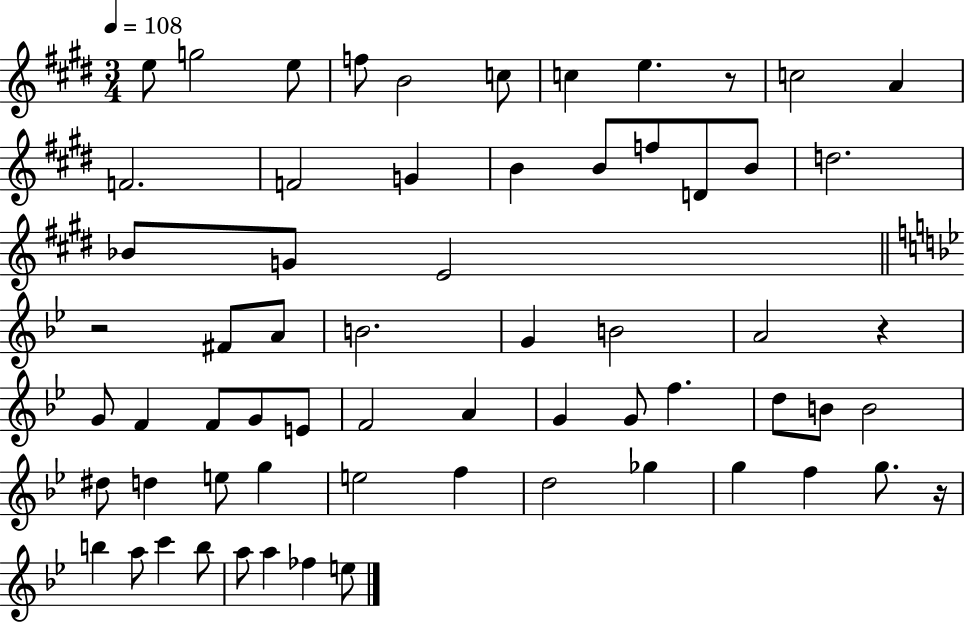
E5/e G5/h E5/e F5/e B4/h C5/e C5/q E5/q. R/e C5/h A4/q F4/h. F4/h G4/q B4/q B4/e F5/e D4/e B4/e D5/h. Bb4/e G4/e E4/h R/h F#4/e A4/e B4/h. G4/q B4/h A4/h R/q G4/e F4/q F4/e G4/e E4/e F4/h A4/q G4/q G4/e F5/q. D5/e B4/e B4/h D#5/e D5/q E5/e G5/q E5/h F5/q D5/h Gb5/q G5/q F5/q G5/e. R/s B5/q A5/e C6/q B5/e A5/e A5/q Fb5/q E5/e